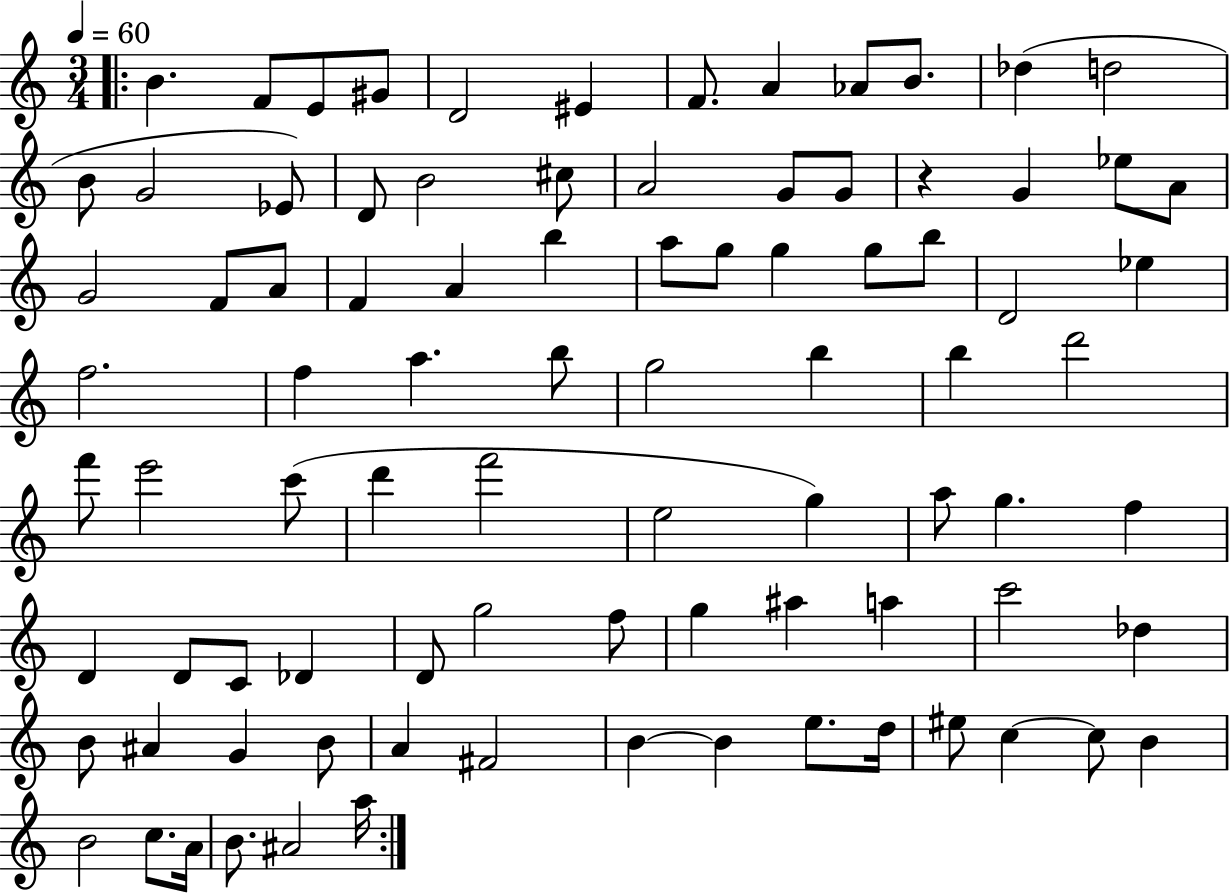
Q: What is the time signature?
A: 3/4